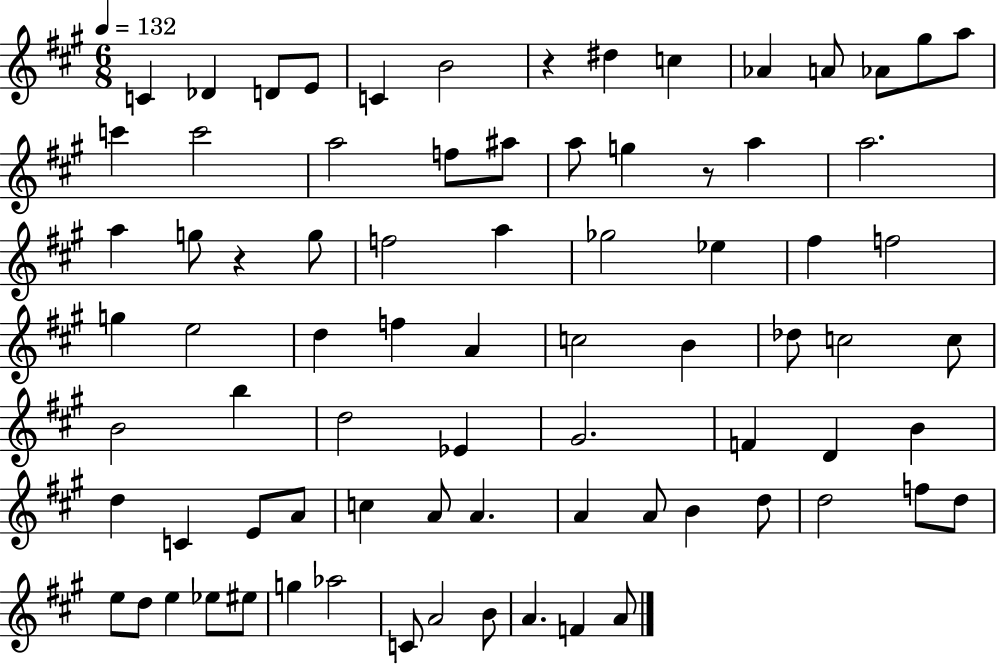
X:1
T:
M:6/8
L:1/8
Q:1/4=132
K:A
=C2 _D2 =D E | =C2 B4 | z2 ^d2 =c2 | _A2 =A _A g =a |
=c'2 =c'4 | a4 =f ^a | a =g2 z a2 | a6 |
a2 =g z2 =g | =f4 a2 | _g4 _e2 | f2 =f4 |
=g2 e4 | d2 =f2 A2 | =c4 B2 | _d =c4 =c |
B4 b2 | d4 _E2 | G6 | =F2 D2 B2 |
d2 =C2 E A | =c2 A A3 | A2 A B2 d | d4 =f d |
e d e2 _e ^e | =g2 _a4 | =C A4 B | A3 =F2 A |]